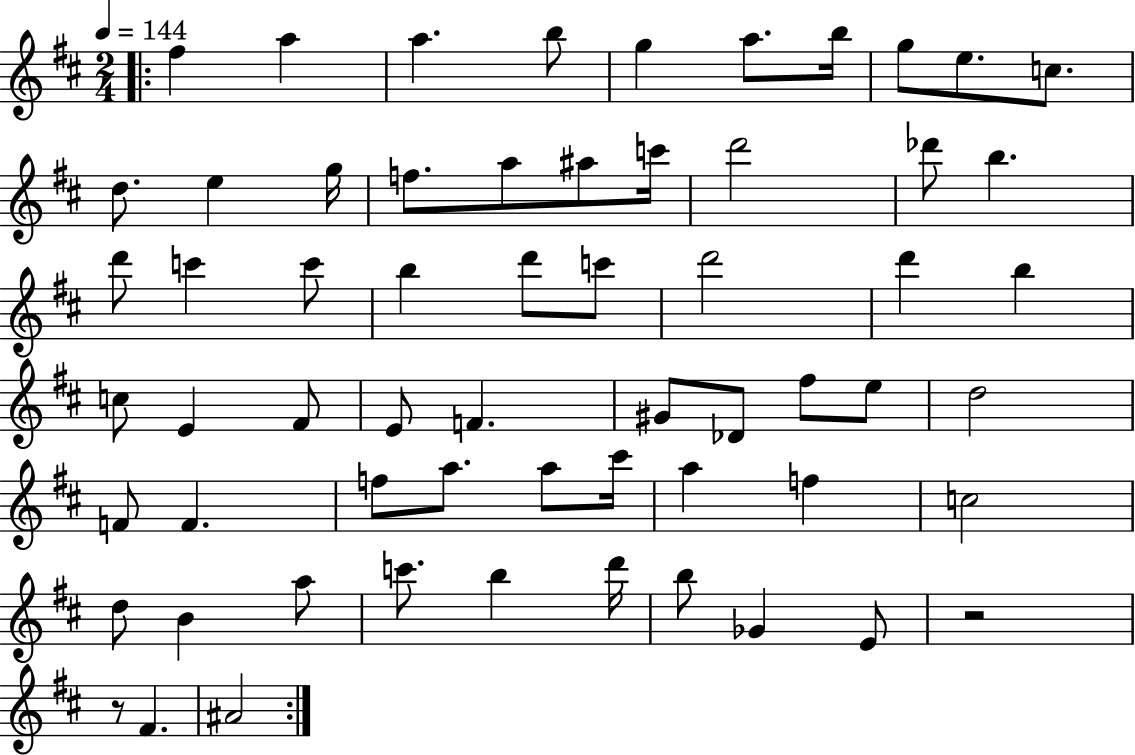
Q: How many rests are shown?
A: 2